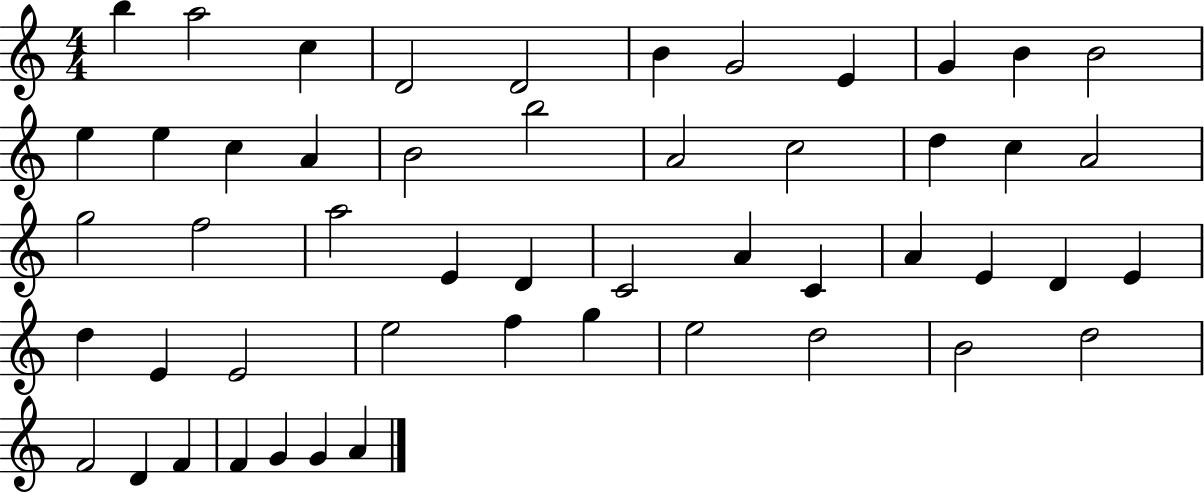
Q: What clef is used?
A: treble